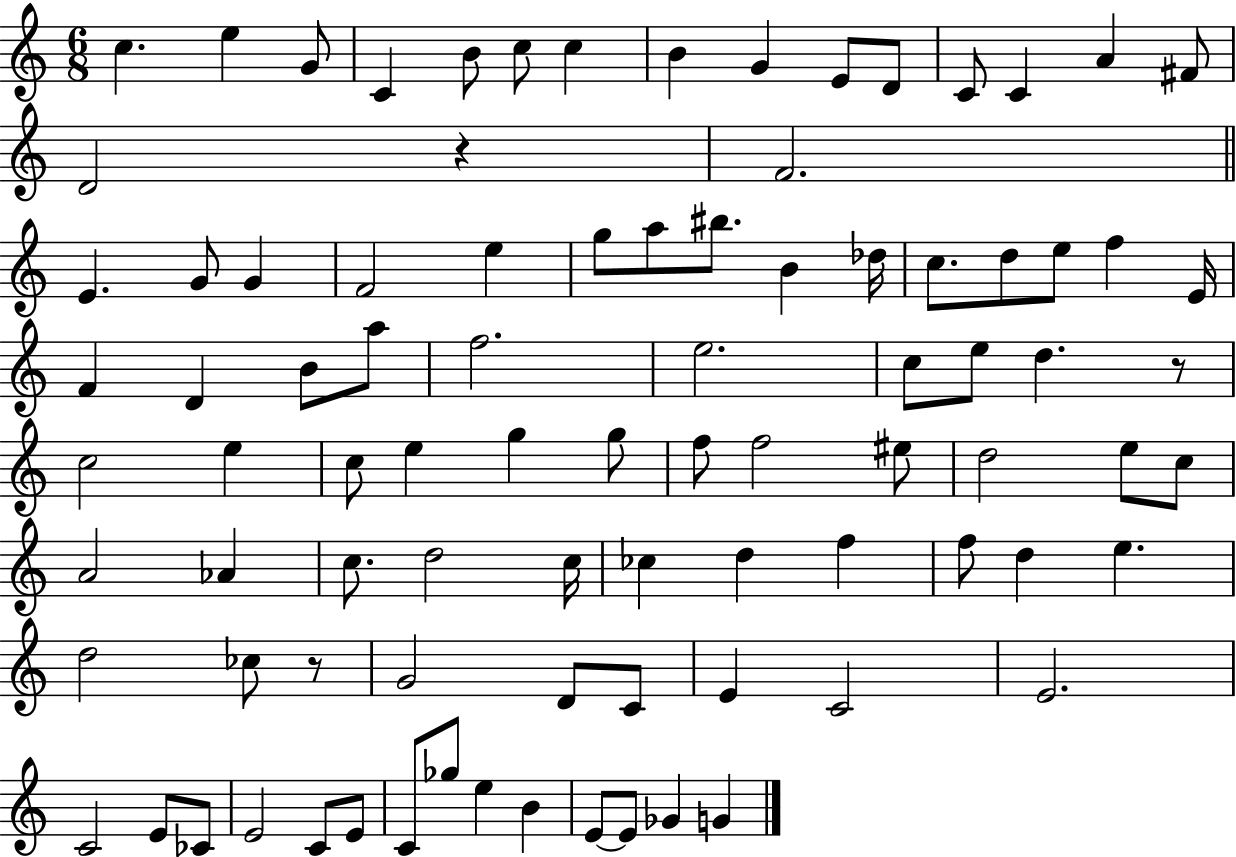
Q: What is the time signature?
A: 6/8